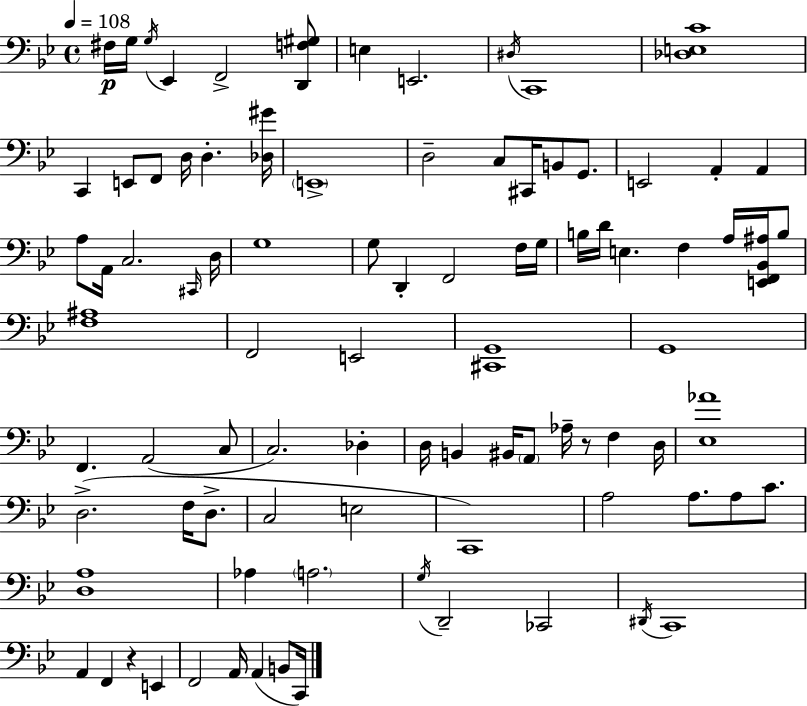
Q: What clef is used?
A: bass